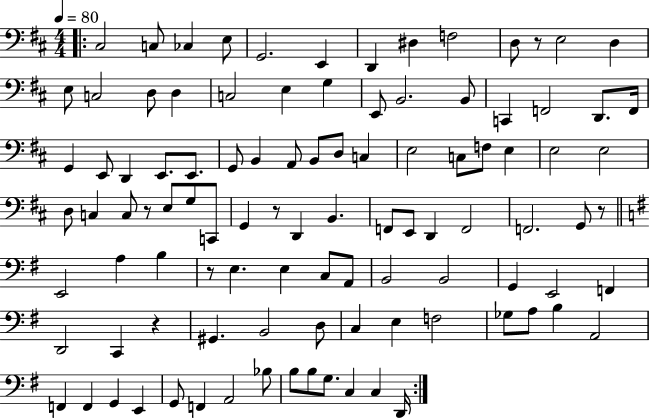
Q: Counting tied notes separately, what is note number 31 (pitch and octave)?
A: E2